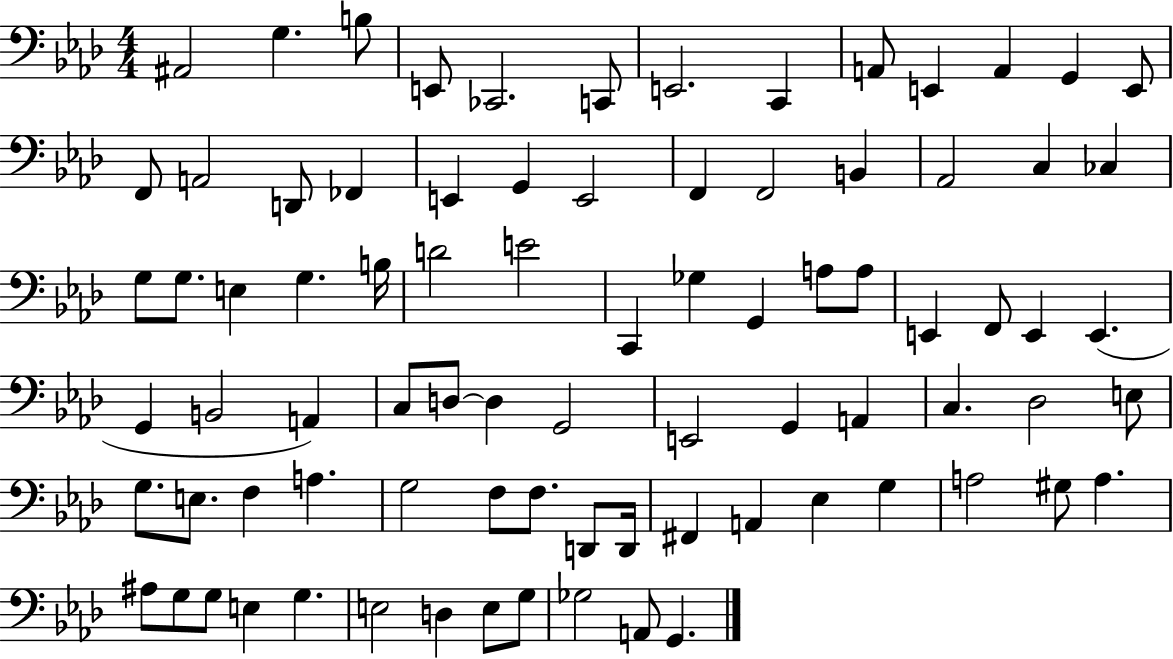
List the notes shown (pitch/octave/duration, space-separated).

A#2/h G3/q. B3/e E2/e Cb2/h. C2/e E2/h. C2/q A2/e E2/q A2/q G2/q E2/e F2/e A2/h D2/e Fb2/q E2/q G2/q E2/h F2/q F2/h B2/q Ab2/h C3/q Cb3/q G3/e G3/e. E3/q G3/q. B3/s D4/h E4/h C2/q Gb3/q G2/q A3/e A3/e E2/q F2/e E2/q E2/q. G2/q B2/h A2/q C3/e D3/e D3/q G2/h E2/h G2/q A2/q C3/q. Db3/h E3/e G3/e. E3/e. F3/q A3/q. G3/h F3/e F3/e. D2/e D2/s F#2/q A2/q Eb3/q G3/q A3/h G#3/e A3/q. A#3/e G3/e G3/e E3/q G3/q. E3/h D3/q E3/e G3/e Gb3/h A2/e G2/q.